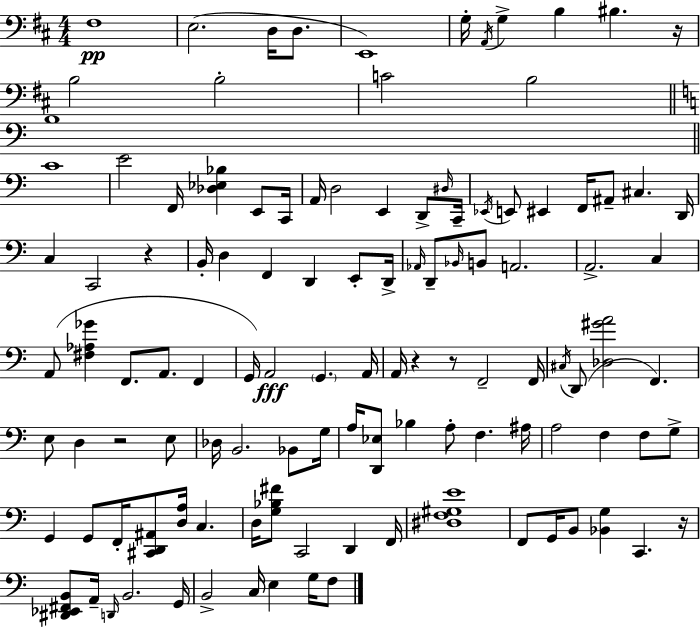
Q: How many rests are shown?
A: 6